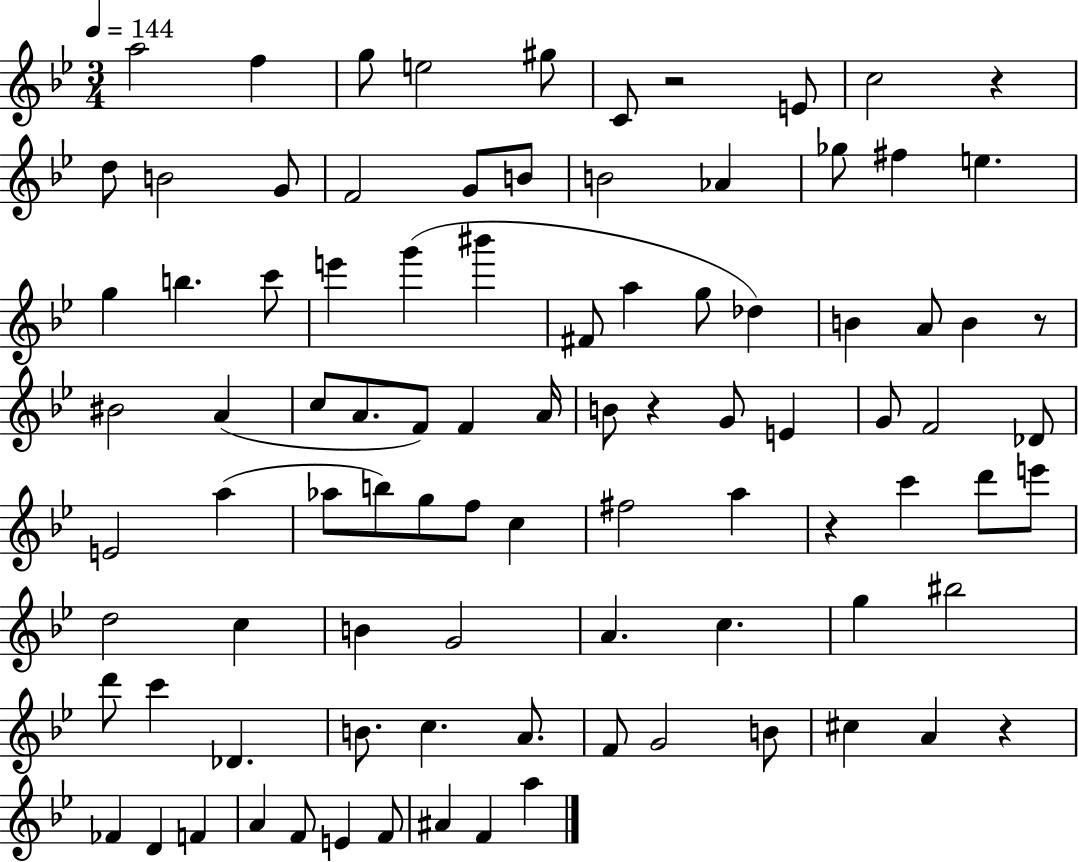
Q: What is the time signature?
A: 3/4